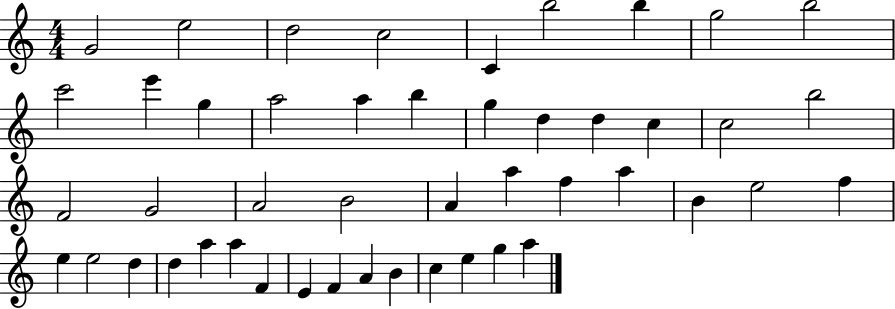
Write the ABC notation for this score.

X:1
T:
M:4/4
L:1/8
K:C
G4 e4 | d4 c4 | C2 b4 b2 | g4 b4 |
c'4 e'2 g2 | a4 a2 b2 | g2 d2 d2 c2 | c4 b4 |
F4 G4 | A4 B4 | A2 a2 f2 a2 | B2 e4 f2 |
e2 e4 d2 | d2 a2 a2 F2 | E2 F2 A2 B2 | c2 e2 g2 a2 |]